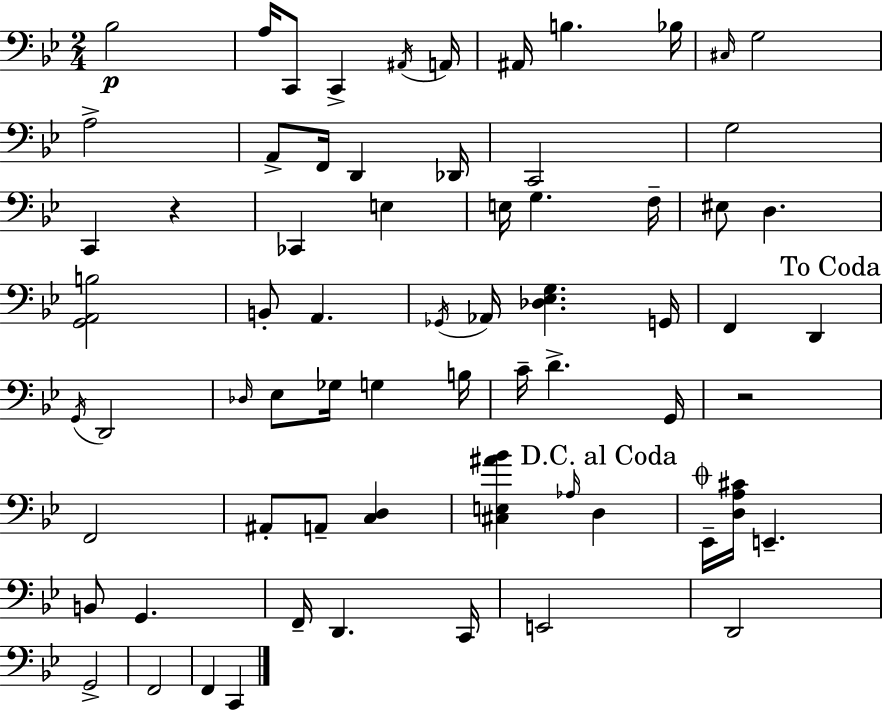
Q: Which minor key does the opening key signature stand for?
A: G minor